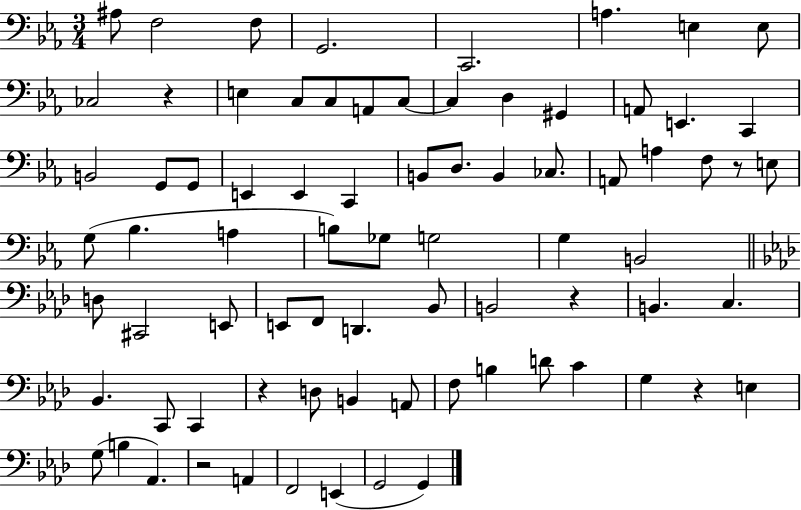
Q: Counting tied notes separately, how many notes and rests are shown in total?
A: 78